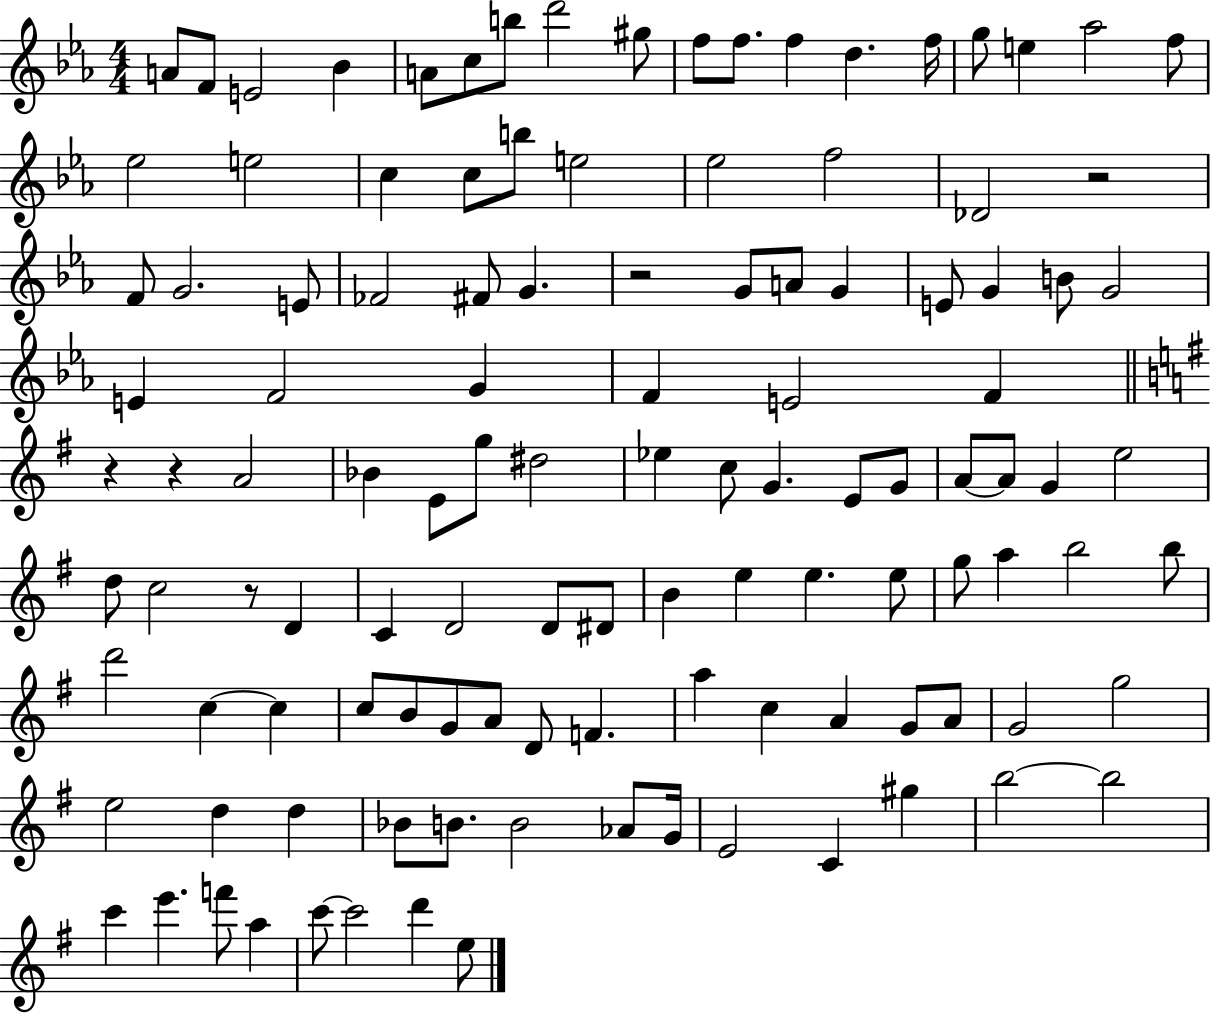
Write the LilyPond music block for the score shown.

{
  \clef treble
  \numericTimeSignature
  \time 4/4
  \key ees \major
  a'8 f'8 e'2 bes'4 | a'8 c''8 b''8 d'''2 gis''8 | f''8 f''8. f''4 d''4. f''16 | g''8 e''4 aes''2 f''8 | \break ees''2 e''2 | c''4 c''8 b''8 e''2 | ees''2 f''2 | des'2 r2 | \break f'8 g'2. e'8 | fes'2 fis'8 g'4. | r2 g'8 a'8 g'4 | e'8 g'4 b'8 g'2 | \break e'4 f'2 g'4 | f'4 e'2 f'4 | \bar "||" \break \key e \minor r4 r4 a'2 | bes'4 e'8 g''8 dis''2 | ees''4 c''8 g'4. e'8 g'8 | a'8~ a'8 g'4 e''2 | \break d''8 c''2 r8 d'4 | c'4 d'2 d'8 dis'8 | b'4 e''4 e''4. e''8 | g''8 a''4 b''2 b''8 | \break d'''2 c''4~ c''4 | c''8 b'8 g'8 a'8 d'8 f'4. | a''4 c''4 a'4 g'8 a'8 | g'2 g''2 | \break e''2 d''4 d''4 | bes'8 b'8. b'2 aes'8 g'16 | e'2 c'4 gis''4 | b''2~ b''2 | \break c'''4 e'''4. f'''8 a''4 | c'''8~ c'''2 d'''4 e''8 | \bar "|."
}